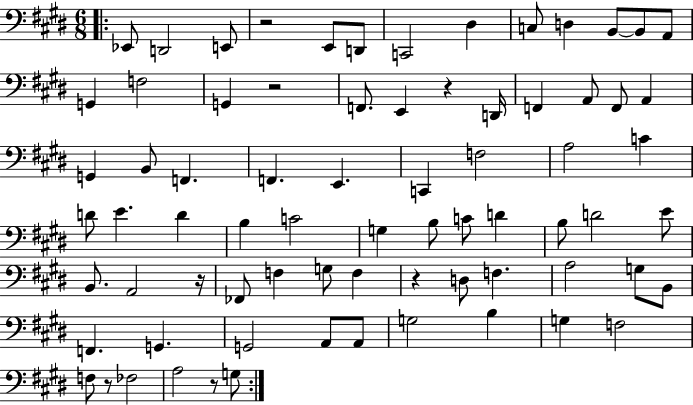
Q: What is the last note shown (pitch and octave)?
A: G3